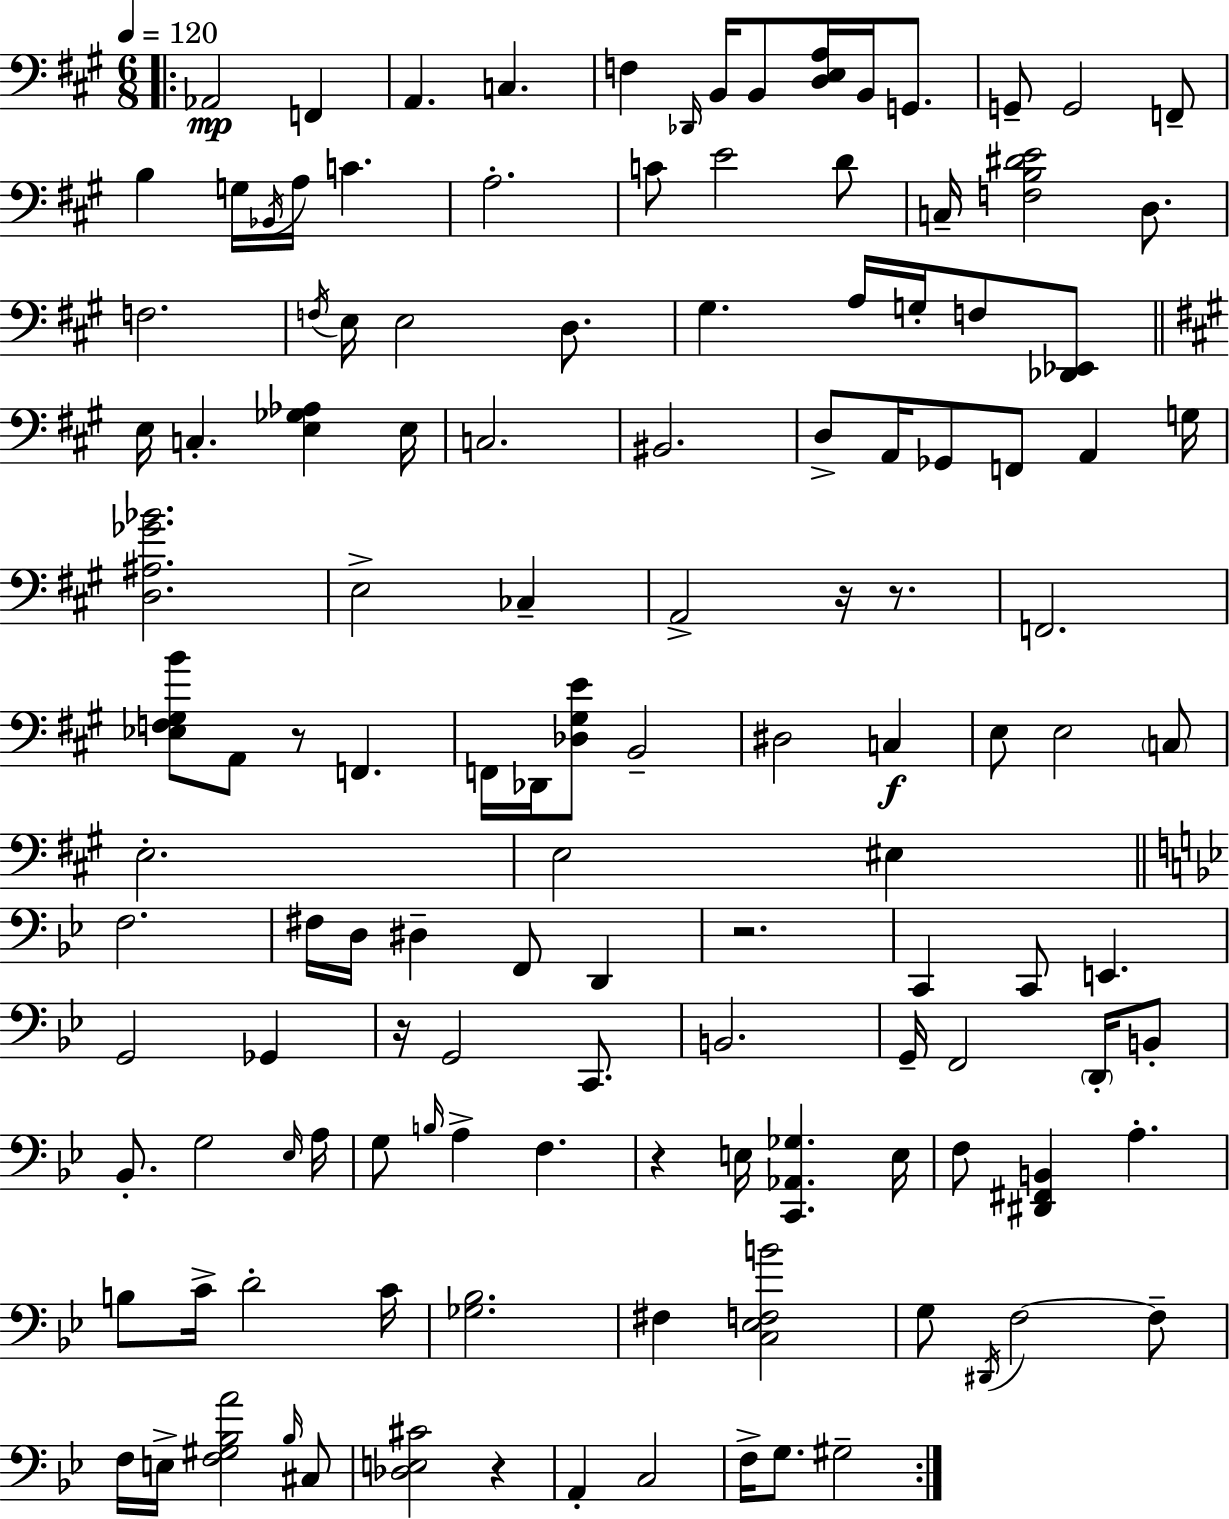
X:1
T:
M:6/8
L:1/8
Q:1/4=120
K:A clef=bass
|: !mp!_A,,4 =F,,2 | A,,3 =C,3 | =F,2 {_D,,/2} B,,/2 B,, [=D,E,A,]/2 B,,/2 =G,,3/2 | !tenuto!=G,, =G,,4 !tenuto!=F,, |
B,2 =G,/2 {/_B,,/2} A,/2 =C3 | .A,6 | =C E4 D | !tenuto!=C,/2 [=F,B,^DE]4 =D,3/2 |
=F,6 | {/=F,/2} E,/2 E,4 D,3/2 | G,3 A,/2 .=G,/2 =F, [_D,,_E,,] ||
K:A clef=bass
E,/2 .=C,3 [E,_G,_A,]2 E,/2 | =C,6 | ^B,,6 | !accent!D, A,,/2 _G,, =F,, A,,2 =G,/2 |
[D,^A,_G_B]6 | !accent!E,4 !tenuto!_C,2 | !accent!A,,4 z/2 z3/2 | =F,,6 |
[_E,=F,G,B] A,, z =F,,3 | =F,,/2 _D,,/2 [_D,G,E] !tenuto!B,,4 | ^D,4 !f!=C,2 | E, E,4 =C, |
.E,6 | E,4 ^E,2 ||
K:Gm clef=bass
F,6 | ^F,/2 D,/2 !tenuto!^D,2 =F,, =D,,2 | z6 | C,,2 C,, =E,,3 |
G,,4 _G,,2 | z/2 G,,4 C,,3/2 | =B,,6 | !tenuto!G,,/2 F,,4 .D,,/2 .=B,, |
.B,,3/2 G,4 {E,/2} A,/2 | G, {=B,/2} !accent!A,2 F,3 | z2 =E,/2 [C,,_A,,_G,]3 =E,/2 | F, [^D,,^F,,=B,,]2 .A,3 |
=B, !accent!C/2 .D4 C/2 | [_G,B,]6 | ^F,2 [C,E,=F,=B]4 | G, {/^D,,/2} F,4- !tenuto!F, |
F,/2 !accent!=E,/2 [F,^G,B,A]4 {B,/2} ^C, | [_D,=E,^C]4 z2 | .A,,2 C,4 | !accent!F,/2 G,3/2 !tenuto!^G,4 :|